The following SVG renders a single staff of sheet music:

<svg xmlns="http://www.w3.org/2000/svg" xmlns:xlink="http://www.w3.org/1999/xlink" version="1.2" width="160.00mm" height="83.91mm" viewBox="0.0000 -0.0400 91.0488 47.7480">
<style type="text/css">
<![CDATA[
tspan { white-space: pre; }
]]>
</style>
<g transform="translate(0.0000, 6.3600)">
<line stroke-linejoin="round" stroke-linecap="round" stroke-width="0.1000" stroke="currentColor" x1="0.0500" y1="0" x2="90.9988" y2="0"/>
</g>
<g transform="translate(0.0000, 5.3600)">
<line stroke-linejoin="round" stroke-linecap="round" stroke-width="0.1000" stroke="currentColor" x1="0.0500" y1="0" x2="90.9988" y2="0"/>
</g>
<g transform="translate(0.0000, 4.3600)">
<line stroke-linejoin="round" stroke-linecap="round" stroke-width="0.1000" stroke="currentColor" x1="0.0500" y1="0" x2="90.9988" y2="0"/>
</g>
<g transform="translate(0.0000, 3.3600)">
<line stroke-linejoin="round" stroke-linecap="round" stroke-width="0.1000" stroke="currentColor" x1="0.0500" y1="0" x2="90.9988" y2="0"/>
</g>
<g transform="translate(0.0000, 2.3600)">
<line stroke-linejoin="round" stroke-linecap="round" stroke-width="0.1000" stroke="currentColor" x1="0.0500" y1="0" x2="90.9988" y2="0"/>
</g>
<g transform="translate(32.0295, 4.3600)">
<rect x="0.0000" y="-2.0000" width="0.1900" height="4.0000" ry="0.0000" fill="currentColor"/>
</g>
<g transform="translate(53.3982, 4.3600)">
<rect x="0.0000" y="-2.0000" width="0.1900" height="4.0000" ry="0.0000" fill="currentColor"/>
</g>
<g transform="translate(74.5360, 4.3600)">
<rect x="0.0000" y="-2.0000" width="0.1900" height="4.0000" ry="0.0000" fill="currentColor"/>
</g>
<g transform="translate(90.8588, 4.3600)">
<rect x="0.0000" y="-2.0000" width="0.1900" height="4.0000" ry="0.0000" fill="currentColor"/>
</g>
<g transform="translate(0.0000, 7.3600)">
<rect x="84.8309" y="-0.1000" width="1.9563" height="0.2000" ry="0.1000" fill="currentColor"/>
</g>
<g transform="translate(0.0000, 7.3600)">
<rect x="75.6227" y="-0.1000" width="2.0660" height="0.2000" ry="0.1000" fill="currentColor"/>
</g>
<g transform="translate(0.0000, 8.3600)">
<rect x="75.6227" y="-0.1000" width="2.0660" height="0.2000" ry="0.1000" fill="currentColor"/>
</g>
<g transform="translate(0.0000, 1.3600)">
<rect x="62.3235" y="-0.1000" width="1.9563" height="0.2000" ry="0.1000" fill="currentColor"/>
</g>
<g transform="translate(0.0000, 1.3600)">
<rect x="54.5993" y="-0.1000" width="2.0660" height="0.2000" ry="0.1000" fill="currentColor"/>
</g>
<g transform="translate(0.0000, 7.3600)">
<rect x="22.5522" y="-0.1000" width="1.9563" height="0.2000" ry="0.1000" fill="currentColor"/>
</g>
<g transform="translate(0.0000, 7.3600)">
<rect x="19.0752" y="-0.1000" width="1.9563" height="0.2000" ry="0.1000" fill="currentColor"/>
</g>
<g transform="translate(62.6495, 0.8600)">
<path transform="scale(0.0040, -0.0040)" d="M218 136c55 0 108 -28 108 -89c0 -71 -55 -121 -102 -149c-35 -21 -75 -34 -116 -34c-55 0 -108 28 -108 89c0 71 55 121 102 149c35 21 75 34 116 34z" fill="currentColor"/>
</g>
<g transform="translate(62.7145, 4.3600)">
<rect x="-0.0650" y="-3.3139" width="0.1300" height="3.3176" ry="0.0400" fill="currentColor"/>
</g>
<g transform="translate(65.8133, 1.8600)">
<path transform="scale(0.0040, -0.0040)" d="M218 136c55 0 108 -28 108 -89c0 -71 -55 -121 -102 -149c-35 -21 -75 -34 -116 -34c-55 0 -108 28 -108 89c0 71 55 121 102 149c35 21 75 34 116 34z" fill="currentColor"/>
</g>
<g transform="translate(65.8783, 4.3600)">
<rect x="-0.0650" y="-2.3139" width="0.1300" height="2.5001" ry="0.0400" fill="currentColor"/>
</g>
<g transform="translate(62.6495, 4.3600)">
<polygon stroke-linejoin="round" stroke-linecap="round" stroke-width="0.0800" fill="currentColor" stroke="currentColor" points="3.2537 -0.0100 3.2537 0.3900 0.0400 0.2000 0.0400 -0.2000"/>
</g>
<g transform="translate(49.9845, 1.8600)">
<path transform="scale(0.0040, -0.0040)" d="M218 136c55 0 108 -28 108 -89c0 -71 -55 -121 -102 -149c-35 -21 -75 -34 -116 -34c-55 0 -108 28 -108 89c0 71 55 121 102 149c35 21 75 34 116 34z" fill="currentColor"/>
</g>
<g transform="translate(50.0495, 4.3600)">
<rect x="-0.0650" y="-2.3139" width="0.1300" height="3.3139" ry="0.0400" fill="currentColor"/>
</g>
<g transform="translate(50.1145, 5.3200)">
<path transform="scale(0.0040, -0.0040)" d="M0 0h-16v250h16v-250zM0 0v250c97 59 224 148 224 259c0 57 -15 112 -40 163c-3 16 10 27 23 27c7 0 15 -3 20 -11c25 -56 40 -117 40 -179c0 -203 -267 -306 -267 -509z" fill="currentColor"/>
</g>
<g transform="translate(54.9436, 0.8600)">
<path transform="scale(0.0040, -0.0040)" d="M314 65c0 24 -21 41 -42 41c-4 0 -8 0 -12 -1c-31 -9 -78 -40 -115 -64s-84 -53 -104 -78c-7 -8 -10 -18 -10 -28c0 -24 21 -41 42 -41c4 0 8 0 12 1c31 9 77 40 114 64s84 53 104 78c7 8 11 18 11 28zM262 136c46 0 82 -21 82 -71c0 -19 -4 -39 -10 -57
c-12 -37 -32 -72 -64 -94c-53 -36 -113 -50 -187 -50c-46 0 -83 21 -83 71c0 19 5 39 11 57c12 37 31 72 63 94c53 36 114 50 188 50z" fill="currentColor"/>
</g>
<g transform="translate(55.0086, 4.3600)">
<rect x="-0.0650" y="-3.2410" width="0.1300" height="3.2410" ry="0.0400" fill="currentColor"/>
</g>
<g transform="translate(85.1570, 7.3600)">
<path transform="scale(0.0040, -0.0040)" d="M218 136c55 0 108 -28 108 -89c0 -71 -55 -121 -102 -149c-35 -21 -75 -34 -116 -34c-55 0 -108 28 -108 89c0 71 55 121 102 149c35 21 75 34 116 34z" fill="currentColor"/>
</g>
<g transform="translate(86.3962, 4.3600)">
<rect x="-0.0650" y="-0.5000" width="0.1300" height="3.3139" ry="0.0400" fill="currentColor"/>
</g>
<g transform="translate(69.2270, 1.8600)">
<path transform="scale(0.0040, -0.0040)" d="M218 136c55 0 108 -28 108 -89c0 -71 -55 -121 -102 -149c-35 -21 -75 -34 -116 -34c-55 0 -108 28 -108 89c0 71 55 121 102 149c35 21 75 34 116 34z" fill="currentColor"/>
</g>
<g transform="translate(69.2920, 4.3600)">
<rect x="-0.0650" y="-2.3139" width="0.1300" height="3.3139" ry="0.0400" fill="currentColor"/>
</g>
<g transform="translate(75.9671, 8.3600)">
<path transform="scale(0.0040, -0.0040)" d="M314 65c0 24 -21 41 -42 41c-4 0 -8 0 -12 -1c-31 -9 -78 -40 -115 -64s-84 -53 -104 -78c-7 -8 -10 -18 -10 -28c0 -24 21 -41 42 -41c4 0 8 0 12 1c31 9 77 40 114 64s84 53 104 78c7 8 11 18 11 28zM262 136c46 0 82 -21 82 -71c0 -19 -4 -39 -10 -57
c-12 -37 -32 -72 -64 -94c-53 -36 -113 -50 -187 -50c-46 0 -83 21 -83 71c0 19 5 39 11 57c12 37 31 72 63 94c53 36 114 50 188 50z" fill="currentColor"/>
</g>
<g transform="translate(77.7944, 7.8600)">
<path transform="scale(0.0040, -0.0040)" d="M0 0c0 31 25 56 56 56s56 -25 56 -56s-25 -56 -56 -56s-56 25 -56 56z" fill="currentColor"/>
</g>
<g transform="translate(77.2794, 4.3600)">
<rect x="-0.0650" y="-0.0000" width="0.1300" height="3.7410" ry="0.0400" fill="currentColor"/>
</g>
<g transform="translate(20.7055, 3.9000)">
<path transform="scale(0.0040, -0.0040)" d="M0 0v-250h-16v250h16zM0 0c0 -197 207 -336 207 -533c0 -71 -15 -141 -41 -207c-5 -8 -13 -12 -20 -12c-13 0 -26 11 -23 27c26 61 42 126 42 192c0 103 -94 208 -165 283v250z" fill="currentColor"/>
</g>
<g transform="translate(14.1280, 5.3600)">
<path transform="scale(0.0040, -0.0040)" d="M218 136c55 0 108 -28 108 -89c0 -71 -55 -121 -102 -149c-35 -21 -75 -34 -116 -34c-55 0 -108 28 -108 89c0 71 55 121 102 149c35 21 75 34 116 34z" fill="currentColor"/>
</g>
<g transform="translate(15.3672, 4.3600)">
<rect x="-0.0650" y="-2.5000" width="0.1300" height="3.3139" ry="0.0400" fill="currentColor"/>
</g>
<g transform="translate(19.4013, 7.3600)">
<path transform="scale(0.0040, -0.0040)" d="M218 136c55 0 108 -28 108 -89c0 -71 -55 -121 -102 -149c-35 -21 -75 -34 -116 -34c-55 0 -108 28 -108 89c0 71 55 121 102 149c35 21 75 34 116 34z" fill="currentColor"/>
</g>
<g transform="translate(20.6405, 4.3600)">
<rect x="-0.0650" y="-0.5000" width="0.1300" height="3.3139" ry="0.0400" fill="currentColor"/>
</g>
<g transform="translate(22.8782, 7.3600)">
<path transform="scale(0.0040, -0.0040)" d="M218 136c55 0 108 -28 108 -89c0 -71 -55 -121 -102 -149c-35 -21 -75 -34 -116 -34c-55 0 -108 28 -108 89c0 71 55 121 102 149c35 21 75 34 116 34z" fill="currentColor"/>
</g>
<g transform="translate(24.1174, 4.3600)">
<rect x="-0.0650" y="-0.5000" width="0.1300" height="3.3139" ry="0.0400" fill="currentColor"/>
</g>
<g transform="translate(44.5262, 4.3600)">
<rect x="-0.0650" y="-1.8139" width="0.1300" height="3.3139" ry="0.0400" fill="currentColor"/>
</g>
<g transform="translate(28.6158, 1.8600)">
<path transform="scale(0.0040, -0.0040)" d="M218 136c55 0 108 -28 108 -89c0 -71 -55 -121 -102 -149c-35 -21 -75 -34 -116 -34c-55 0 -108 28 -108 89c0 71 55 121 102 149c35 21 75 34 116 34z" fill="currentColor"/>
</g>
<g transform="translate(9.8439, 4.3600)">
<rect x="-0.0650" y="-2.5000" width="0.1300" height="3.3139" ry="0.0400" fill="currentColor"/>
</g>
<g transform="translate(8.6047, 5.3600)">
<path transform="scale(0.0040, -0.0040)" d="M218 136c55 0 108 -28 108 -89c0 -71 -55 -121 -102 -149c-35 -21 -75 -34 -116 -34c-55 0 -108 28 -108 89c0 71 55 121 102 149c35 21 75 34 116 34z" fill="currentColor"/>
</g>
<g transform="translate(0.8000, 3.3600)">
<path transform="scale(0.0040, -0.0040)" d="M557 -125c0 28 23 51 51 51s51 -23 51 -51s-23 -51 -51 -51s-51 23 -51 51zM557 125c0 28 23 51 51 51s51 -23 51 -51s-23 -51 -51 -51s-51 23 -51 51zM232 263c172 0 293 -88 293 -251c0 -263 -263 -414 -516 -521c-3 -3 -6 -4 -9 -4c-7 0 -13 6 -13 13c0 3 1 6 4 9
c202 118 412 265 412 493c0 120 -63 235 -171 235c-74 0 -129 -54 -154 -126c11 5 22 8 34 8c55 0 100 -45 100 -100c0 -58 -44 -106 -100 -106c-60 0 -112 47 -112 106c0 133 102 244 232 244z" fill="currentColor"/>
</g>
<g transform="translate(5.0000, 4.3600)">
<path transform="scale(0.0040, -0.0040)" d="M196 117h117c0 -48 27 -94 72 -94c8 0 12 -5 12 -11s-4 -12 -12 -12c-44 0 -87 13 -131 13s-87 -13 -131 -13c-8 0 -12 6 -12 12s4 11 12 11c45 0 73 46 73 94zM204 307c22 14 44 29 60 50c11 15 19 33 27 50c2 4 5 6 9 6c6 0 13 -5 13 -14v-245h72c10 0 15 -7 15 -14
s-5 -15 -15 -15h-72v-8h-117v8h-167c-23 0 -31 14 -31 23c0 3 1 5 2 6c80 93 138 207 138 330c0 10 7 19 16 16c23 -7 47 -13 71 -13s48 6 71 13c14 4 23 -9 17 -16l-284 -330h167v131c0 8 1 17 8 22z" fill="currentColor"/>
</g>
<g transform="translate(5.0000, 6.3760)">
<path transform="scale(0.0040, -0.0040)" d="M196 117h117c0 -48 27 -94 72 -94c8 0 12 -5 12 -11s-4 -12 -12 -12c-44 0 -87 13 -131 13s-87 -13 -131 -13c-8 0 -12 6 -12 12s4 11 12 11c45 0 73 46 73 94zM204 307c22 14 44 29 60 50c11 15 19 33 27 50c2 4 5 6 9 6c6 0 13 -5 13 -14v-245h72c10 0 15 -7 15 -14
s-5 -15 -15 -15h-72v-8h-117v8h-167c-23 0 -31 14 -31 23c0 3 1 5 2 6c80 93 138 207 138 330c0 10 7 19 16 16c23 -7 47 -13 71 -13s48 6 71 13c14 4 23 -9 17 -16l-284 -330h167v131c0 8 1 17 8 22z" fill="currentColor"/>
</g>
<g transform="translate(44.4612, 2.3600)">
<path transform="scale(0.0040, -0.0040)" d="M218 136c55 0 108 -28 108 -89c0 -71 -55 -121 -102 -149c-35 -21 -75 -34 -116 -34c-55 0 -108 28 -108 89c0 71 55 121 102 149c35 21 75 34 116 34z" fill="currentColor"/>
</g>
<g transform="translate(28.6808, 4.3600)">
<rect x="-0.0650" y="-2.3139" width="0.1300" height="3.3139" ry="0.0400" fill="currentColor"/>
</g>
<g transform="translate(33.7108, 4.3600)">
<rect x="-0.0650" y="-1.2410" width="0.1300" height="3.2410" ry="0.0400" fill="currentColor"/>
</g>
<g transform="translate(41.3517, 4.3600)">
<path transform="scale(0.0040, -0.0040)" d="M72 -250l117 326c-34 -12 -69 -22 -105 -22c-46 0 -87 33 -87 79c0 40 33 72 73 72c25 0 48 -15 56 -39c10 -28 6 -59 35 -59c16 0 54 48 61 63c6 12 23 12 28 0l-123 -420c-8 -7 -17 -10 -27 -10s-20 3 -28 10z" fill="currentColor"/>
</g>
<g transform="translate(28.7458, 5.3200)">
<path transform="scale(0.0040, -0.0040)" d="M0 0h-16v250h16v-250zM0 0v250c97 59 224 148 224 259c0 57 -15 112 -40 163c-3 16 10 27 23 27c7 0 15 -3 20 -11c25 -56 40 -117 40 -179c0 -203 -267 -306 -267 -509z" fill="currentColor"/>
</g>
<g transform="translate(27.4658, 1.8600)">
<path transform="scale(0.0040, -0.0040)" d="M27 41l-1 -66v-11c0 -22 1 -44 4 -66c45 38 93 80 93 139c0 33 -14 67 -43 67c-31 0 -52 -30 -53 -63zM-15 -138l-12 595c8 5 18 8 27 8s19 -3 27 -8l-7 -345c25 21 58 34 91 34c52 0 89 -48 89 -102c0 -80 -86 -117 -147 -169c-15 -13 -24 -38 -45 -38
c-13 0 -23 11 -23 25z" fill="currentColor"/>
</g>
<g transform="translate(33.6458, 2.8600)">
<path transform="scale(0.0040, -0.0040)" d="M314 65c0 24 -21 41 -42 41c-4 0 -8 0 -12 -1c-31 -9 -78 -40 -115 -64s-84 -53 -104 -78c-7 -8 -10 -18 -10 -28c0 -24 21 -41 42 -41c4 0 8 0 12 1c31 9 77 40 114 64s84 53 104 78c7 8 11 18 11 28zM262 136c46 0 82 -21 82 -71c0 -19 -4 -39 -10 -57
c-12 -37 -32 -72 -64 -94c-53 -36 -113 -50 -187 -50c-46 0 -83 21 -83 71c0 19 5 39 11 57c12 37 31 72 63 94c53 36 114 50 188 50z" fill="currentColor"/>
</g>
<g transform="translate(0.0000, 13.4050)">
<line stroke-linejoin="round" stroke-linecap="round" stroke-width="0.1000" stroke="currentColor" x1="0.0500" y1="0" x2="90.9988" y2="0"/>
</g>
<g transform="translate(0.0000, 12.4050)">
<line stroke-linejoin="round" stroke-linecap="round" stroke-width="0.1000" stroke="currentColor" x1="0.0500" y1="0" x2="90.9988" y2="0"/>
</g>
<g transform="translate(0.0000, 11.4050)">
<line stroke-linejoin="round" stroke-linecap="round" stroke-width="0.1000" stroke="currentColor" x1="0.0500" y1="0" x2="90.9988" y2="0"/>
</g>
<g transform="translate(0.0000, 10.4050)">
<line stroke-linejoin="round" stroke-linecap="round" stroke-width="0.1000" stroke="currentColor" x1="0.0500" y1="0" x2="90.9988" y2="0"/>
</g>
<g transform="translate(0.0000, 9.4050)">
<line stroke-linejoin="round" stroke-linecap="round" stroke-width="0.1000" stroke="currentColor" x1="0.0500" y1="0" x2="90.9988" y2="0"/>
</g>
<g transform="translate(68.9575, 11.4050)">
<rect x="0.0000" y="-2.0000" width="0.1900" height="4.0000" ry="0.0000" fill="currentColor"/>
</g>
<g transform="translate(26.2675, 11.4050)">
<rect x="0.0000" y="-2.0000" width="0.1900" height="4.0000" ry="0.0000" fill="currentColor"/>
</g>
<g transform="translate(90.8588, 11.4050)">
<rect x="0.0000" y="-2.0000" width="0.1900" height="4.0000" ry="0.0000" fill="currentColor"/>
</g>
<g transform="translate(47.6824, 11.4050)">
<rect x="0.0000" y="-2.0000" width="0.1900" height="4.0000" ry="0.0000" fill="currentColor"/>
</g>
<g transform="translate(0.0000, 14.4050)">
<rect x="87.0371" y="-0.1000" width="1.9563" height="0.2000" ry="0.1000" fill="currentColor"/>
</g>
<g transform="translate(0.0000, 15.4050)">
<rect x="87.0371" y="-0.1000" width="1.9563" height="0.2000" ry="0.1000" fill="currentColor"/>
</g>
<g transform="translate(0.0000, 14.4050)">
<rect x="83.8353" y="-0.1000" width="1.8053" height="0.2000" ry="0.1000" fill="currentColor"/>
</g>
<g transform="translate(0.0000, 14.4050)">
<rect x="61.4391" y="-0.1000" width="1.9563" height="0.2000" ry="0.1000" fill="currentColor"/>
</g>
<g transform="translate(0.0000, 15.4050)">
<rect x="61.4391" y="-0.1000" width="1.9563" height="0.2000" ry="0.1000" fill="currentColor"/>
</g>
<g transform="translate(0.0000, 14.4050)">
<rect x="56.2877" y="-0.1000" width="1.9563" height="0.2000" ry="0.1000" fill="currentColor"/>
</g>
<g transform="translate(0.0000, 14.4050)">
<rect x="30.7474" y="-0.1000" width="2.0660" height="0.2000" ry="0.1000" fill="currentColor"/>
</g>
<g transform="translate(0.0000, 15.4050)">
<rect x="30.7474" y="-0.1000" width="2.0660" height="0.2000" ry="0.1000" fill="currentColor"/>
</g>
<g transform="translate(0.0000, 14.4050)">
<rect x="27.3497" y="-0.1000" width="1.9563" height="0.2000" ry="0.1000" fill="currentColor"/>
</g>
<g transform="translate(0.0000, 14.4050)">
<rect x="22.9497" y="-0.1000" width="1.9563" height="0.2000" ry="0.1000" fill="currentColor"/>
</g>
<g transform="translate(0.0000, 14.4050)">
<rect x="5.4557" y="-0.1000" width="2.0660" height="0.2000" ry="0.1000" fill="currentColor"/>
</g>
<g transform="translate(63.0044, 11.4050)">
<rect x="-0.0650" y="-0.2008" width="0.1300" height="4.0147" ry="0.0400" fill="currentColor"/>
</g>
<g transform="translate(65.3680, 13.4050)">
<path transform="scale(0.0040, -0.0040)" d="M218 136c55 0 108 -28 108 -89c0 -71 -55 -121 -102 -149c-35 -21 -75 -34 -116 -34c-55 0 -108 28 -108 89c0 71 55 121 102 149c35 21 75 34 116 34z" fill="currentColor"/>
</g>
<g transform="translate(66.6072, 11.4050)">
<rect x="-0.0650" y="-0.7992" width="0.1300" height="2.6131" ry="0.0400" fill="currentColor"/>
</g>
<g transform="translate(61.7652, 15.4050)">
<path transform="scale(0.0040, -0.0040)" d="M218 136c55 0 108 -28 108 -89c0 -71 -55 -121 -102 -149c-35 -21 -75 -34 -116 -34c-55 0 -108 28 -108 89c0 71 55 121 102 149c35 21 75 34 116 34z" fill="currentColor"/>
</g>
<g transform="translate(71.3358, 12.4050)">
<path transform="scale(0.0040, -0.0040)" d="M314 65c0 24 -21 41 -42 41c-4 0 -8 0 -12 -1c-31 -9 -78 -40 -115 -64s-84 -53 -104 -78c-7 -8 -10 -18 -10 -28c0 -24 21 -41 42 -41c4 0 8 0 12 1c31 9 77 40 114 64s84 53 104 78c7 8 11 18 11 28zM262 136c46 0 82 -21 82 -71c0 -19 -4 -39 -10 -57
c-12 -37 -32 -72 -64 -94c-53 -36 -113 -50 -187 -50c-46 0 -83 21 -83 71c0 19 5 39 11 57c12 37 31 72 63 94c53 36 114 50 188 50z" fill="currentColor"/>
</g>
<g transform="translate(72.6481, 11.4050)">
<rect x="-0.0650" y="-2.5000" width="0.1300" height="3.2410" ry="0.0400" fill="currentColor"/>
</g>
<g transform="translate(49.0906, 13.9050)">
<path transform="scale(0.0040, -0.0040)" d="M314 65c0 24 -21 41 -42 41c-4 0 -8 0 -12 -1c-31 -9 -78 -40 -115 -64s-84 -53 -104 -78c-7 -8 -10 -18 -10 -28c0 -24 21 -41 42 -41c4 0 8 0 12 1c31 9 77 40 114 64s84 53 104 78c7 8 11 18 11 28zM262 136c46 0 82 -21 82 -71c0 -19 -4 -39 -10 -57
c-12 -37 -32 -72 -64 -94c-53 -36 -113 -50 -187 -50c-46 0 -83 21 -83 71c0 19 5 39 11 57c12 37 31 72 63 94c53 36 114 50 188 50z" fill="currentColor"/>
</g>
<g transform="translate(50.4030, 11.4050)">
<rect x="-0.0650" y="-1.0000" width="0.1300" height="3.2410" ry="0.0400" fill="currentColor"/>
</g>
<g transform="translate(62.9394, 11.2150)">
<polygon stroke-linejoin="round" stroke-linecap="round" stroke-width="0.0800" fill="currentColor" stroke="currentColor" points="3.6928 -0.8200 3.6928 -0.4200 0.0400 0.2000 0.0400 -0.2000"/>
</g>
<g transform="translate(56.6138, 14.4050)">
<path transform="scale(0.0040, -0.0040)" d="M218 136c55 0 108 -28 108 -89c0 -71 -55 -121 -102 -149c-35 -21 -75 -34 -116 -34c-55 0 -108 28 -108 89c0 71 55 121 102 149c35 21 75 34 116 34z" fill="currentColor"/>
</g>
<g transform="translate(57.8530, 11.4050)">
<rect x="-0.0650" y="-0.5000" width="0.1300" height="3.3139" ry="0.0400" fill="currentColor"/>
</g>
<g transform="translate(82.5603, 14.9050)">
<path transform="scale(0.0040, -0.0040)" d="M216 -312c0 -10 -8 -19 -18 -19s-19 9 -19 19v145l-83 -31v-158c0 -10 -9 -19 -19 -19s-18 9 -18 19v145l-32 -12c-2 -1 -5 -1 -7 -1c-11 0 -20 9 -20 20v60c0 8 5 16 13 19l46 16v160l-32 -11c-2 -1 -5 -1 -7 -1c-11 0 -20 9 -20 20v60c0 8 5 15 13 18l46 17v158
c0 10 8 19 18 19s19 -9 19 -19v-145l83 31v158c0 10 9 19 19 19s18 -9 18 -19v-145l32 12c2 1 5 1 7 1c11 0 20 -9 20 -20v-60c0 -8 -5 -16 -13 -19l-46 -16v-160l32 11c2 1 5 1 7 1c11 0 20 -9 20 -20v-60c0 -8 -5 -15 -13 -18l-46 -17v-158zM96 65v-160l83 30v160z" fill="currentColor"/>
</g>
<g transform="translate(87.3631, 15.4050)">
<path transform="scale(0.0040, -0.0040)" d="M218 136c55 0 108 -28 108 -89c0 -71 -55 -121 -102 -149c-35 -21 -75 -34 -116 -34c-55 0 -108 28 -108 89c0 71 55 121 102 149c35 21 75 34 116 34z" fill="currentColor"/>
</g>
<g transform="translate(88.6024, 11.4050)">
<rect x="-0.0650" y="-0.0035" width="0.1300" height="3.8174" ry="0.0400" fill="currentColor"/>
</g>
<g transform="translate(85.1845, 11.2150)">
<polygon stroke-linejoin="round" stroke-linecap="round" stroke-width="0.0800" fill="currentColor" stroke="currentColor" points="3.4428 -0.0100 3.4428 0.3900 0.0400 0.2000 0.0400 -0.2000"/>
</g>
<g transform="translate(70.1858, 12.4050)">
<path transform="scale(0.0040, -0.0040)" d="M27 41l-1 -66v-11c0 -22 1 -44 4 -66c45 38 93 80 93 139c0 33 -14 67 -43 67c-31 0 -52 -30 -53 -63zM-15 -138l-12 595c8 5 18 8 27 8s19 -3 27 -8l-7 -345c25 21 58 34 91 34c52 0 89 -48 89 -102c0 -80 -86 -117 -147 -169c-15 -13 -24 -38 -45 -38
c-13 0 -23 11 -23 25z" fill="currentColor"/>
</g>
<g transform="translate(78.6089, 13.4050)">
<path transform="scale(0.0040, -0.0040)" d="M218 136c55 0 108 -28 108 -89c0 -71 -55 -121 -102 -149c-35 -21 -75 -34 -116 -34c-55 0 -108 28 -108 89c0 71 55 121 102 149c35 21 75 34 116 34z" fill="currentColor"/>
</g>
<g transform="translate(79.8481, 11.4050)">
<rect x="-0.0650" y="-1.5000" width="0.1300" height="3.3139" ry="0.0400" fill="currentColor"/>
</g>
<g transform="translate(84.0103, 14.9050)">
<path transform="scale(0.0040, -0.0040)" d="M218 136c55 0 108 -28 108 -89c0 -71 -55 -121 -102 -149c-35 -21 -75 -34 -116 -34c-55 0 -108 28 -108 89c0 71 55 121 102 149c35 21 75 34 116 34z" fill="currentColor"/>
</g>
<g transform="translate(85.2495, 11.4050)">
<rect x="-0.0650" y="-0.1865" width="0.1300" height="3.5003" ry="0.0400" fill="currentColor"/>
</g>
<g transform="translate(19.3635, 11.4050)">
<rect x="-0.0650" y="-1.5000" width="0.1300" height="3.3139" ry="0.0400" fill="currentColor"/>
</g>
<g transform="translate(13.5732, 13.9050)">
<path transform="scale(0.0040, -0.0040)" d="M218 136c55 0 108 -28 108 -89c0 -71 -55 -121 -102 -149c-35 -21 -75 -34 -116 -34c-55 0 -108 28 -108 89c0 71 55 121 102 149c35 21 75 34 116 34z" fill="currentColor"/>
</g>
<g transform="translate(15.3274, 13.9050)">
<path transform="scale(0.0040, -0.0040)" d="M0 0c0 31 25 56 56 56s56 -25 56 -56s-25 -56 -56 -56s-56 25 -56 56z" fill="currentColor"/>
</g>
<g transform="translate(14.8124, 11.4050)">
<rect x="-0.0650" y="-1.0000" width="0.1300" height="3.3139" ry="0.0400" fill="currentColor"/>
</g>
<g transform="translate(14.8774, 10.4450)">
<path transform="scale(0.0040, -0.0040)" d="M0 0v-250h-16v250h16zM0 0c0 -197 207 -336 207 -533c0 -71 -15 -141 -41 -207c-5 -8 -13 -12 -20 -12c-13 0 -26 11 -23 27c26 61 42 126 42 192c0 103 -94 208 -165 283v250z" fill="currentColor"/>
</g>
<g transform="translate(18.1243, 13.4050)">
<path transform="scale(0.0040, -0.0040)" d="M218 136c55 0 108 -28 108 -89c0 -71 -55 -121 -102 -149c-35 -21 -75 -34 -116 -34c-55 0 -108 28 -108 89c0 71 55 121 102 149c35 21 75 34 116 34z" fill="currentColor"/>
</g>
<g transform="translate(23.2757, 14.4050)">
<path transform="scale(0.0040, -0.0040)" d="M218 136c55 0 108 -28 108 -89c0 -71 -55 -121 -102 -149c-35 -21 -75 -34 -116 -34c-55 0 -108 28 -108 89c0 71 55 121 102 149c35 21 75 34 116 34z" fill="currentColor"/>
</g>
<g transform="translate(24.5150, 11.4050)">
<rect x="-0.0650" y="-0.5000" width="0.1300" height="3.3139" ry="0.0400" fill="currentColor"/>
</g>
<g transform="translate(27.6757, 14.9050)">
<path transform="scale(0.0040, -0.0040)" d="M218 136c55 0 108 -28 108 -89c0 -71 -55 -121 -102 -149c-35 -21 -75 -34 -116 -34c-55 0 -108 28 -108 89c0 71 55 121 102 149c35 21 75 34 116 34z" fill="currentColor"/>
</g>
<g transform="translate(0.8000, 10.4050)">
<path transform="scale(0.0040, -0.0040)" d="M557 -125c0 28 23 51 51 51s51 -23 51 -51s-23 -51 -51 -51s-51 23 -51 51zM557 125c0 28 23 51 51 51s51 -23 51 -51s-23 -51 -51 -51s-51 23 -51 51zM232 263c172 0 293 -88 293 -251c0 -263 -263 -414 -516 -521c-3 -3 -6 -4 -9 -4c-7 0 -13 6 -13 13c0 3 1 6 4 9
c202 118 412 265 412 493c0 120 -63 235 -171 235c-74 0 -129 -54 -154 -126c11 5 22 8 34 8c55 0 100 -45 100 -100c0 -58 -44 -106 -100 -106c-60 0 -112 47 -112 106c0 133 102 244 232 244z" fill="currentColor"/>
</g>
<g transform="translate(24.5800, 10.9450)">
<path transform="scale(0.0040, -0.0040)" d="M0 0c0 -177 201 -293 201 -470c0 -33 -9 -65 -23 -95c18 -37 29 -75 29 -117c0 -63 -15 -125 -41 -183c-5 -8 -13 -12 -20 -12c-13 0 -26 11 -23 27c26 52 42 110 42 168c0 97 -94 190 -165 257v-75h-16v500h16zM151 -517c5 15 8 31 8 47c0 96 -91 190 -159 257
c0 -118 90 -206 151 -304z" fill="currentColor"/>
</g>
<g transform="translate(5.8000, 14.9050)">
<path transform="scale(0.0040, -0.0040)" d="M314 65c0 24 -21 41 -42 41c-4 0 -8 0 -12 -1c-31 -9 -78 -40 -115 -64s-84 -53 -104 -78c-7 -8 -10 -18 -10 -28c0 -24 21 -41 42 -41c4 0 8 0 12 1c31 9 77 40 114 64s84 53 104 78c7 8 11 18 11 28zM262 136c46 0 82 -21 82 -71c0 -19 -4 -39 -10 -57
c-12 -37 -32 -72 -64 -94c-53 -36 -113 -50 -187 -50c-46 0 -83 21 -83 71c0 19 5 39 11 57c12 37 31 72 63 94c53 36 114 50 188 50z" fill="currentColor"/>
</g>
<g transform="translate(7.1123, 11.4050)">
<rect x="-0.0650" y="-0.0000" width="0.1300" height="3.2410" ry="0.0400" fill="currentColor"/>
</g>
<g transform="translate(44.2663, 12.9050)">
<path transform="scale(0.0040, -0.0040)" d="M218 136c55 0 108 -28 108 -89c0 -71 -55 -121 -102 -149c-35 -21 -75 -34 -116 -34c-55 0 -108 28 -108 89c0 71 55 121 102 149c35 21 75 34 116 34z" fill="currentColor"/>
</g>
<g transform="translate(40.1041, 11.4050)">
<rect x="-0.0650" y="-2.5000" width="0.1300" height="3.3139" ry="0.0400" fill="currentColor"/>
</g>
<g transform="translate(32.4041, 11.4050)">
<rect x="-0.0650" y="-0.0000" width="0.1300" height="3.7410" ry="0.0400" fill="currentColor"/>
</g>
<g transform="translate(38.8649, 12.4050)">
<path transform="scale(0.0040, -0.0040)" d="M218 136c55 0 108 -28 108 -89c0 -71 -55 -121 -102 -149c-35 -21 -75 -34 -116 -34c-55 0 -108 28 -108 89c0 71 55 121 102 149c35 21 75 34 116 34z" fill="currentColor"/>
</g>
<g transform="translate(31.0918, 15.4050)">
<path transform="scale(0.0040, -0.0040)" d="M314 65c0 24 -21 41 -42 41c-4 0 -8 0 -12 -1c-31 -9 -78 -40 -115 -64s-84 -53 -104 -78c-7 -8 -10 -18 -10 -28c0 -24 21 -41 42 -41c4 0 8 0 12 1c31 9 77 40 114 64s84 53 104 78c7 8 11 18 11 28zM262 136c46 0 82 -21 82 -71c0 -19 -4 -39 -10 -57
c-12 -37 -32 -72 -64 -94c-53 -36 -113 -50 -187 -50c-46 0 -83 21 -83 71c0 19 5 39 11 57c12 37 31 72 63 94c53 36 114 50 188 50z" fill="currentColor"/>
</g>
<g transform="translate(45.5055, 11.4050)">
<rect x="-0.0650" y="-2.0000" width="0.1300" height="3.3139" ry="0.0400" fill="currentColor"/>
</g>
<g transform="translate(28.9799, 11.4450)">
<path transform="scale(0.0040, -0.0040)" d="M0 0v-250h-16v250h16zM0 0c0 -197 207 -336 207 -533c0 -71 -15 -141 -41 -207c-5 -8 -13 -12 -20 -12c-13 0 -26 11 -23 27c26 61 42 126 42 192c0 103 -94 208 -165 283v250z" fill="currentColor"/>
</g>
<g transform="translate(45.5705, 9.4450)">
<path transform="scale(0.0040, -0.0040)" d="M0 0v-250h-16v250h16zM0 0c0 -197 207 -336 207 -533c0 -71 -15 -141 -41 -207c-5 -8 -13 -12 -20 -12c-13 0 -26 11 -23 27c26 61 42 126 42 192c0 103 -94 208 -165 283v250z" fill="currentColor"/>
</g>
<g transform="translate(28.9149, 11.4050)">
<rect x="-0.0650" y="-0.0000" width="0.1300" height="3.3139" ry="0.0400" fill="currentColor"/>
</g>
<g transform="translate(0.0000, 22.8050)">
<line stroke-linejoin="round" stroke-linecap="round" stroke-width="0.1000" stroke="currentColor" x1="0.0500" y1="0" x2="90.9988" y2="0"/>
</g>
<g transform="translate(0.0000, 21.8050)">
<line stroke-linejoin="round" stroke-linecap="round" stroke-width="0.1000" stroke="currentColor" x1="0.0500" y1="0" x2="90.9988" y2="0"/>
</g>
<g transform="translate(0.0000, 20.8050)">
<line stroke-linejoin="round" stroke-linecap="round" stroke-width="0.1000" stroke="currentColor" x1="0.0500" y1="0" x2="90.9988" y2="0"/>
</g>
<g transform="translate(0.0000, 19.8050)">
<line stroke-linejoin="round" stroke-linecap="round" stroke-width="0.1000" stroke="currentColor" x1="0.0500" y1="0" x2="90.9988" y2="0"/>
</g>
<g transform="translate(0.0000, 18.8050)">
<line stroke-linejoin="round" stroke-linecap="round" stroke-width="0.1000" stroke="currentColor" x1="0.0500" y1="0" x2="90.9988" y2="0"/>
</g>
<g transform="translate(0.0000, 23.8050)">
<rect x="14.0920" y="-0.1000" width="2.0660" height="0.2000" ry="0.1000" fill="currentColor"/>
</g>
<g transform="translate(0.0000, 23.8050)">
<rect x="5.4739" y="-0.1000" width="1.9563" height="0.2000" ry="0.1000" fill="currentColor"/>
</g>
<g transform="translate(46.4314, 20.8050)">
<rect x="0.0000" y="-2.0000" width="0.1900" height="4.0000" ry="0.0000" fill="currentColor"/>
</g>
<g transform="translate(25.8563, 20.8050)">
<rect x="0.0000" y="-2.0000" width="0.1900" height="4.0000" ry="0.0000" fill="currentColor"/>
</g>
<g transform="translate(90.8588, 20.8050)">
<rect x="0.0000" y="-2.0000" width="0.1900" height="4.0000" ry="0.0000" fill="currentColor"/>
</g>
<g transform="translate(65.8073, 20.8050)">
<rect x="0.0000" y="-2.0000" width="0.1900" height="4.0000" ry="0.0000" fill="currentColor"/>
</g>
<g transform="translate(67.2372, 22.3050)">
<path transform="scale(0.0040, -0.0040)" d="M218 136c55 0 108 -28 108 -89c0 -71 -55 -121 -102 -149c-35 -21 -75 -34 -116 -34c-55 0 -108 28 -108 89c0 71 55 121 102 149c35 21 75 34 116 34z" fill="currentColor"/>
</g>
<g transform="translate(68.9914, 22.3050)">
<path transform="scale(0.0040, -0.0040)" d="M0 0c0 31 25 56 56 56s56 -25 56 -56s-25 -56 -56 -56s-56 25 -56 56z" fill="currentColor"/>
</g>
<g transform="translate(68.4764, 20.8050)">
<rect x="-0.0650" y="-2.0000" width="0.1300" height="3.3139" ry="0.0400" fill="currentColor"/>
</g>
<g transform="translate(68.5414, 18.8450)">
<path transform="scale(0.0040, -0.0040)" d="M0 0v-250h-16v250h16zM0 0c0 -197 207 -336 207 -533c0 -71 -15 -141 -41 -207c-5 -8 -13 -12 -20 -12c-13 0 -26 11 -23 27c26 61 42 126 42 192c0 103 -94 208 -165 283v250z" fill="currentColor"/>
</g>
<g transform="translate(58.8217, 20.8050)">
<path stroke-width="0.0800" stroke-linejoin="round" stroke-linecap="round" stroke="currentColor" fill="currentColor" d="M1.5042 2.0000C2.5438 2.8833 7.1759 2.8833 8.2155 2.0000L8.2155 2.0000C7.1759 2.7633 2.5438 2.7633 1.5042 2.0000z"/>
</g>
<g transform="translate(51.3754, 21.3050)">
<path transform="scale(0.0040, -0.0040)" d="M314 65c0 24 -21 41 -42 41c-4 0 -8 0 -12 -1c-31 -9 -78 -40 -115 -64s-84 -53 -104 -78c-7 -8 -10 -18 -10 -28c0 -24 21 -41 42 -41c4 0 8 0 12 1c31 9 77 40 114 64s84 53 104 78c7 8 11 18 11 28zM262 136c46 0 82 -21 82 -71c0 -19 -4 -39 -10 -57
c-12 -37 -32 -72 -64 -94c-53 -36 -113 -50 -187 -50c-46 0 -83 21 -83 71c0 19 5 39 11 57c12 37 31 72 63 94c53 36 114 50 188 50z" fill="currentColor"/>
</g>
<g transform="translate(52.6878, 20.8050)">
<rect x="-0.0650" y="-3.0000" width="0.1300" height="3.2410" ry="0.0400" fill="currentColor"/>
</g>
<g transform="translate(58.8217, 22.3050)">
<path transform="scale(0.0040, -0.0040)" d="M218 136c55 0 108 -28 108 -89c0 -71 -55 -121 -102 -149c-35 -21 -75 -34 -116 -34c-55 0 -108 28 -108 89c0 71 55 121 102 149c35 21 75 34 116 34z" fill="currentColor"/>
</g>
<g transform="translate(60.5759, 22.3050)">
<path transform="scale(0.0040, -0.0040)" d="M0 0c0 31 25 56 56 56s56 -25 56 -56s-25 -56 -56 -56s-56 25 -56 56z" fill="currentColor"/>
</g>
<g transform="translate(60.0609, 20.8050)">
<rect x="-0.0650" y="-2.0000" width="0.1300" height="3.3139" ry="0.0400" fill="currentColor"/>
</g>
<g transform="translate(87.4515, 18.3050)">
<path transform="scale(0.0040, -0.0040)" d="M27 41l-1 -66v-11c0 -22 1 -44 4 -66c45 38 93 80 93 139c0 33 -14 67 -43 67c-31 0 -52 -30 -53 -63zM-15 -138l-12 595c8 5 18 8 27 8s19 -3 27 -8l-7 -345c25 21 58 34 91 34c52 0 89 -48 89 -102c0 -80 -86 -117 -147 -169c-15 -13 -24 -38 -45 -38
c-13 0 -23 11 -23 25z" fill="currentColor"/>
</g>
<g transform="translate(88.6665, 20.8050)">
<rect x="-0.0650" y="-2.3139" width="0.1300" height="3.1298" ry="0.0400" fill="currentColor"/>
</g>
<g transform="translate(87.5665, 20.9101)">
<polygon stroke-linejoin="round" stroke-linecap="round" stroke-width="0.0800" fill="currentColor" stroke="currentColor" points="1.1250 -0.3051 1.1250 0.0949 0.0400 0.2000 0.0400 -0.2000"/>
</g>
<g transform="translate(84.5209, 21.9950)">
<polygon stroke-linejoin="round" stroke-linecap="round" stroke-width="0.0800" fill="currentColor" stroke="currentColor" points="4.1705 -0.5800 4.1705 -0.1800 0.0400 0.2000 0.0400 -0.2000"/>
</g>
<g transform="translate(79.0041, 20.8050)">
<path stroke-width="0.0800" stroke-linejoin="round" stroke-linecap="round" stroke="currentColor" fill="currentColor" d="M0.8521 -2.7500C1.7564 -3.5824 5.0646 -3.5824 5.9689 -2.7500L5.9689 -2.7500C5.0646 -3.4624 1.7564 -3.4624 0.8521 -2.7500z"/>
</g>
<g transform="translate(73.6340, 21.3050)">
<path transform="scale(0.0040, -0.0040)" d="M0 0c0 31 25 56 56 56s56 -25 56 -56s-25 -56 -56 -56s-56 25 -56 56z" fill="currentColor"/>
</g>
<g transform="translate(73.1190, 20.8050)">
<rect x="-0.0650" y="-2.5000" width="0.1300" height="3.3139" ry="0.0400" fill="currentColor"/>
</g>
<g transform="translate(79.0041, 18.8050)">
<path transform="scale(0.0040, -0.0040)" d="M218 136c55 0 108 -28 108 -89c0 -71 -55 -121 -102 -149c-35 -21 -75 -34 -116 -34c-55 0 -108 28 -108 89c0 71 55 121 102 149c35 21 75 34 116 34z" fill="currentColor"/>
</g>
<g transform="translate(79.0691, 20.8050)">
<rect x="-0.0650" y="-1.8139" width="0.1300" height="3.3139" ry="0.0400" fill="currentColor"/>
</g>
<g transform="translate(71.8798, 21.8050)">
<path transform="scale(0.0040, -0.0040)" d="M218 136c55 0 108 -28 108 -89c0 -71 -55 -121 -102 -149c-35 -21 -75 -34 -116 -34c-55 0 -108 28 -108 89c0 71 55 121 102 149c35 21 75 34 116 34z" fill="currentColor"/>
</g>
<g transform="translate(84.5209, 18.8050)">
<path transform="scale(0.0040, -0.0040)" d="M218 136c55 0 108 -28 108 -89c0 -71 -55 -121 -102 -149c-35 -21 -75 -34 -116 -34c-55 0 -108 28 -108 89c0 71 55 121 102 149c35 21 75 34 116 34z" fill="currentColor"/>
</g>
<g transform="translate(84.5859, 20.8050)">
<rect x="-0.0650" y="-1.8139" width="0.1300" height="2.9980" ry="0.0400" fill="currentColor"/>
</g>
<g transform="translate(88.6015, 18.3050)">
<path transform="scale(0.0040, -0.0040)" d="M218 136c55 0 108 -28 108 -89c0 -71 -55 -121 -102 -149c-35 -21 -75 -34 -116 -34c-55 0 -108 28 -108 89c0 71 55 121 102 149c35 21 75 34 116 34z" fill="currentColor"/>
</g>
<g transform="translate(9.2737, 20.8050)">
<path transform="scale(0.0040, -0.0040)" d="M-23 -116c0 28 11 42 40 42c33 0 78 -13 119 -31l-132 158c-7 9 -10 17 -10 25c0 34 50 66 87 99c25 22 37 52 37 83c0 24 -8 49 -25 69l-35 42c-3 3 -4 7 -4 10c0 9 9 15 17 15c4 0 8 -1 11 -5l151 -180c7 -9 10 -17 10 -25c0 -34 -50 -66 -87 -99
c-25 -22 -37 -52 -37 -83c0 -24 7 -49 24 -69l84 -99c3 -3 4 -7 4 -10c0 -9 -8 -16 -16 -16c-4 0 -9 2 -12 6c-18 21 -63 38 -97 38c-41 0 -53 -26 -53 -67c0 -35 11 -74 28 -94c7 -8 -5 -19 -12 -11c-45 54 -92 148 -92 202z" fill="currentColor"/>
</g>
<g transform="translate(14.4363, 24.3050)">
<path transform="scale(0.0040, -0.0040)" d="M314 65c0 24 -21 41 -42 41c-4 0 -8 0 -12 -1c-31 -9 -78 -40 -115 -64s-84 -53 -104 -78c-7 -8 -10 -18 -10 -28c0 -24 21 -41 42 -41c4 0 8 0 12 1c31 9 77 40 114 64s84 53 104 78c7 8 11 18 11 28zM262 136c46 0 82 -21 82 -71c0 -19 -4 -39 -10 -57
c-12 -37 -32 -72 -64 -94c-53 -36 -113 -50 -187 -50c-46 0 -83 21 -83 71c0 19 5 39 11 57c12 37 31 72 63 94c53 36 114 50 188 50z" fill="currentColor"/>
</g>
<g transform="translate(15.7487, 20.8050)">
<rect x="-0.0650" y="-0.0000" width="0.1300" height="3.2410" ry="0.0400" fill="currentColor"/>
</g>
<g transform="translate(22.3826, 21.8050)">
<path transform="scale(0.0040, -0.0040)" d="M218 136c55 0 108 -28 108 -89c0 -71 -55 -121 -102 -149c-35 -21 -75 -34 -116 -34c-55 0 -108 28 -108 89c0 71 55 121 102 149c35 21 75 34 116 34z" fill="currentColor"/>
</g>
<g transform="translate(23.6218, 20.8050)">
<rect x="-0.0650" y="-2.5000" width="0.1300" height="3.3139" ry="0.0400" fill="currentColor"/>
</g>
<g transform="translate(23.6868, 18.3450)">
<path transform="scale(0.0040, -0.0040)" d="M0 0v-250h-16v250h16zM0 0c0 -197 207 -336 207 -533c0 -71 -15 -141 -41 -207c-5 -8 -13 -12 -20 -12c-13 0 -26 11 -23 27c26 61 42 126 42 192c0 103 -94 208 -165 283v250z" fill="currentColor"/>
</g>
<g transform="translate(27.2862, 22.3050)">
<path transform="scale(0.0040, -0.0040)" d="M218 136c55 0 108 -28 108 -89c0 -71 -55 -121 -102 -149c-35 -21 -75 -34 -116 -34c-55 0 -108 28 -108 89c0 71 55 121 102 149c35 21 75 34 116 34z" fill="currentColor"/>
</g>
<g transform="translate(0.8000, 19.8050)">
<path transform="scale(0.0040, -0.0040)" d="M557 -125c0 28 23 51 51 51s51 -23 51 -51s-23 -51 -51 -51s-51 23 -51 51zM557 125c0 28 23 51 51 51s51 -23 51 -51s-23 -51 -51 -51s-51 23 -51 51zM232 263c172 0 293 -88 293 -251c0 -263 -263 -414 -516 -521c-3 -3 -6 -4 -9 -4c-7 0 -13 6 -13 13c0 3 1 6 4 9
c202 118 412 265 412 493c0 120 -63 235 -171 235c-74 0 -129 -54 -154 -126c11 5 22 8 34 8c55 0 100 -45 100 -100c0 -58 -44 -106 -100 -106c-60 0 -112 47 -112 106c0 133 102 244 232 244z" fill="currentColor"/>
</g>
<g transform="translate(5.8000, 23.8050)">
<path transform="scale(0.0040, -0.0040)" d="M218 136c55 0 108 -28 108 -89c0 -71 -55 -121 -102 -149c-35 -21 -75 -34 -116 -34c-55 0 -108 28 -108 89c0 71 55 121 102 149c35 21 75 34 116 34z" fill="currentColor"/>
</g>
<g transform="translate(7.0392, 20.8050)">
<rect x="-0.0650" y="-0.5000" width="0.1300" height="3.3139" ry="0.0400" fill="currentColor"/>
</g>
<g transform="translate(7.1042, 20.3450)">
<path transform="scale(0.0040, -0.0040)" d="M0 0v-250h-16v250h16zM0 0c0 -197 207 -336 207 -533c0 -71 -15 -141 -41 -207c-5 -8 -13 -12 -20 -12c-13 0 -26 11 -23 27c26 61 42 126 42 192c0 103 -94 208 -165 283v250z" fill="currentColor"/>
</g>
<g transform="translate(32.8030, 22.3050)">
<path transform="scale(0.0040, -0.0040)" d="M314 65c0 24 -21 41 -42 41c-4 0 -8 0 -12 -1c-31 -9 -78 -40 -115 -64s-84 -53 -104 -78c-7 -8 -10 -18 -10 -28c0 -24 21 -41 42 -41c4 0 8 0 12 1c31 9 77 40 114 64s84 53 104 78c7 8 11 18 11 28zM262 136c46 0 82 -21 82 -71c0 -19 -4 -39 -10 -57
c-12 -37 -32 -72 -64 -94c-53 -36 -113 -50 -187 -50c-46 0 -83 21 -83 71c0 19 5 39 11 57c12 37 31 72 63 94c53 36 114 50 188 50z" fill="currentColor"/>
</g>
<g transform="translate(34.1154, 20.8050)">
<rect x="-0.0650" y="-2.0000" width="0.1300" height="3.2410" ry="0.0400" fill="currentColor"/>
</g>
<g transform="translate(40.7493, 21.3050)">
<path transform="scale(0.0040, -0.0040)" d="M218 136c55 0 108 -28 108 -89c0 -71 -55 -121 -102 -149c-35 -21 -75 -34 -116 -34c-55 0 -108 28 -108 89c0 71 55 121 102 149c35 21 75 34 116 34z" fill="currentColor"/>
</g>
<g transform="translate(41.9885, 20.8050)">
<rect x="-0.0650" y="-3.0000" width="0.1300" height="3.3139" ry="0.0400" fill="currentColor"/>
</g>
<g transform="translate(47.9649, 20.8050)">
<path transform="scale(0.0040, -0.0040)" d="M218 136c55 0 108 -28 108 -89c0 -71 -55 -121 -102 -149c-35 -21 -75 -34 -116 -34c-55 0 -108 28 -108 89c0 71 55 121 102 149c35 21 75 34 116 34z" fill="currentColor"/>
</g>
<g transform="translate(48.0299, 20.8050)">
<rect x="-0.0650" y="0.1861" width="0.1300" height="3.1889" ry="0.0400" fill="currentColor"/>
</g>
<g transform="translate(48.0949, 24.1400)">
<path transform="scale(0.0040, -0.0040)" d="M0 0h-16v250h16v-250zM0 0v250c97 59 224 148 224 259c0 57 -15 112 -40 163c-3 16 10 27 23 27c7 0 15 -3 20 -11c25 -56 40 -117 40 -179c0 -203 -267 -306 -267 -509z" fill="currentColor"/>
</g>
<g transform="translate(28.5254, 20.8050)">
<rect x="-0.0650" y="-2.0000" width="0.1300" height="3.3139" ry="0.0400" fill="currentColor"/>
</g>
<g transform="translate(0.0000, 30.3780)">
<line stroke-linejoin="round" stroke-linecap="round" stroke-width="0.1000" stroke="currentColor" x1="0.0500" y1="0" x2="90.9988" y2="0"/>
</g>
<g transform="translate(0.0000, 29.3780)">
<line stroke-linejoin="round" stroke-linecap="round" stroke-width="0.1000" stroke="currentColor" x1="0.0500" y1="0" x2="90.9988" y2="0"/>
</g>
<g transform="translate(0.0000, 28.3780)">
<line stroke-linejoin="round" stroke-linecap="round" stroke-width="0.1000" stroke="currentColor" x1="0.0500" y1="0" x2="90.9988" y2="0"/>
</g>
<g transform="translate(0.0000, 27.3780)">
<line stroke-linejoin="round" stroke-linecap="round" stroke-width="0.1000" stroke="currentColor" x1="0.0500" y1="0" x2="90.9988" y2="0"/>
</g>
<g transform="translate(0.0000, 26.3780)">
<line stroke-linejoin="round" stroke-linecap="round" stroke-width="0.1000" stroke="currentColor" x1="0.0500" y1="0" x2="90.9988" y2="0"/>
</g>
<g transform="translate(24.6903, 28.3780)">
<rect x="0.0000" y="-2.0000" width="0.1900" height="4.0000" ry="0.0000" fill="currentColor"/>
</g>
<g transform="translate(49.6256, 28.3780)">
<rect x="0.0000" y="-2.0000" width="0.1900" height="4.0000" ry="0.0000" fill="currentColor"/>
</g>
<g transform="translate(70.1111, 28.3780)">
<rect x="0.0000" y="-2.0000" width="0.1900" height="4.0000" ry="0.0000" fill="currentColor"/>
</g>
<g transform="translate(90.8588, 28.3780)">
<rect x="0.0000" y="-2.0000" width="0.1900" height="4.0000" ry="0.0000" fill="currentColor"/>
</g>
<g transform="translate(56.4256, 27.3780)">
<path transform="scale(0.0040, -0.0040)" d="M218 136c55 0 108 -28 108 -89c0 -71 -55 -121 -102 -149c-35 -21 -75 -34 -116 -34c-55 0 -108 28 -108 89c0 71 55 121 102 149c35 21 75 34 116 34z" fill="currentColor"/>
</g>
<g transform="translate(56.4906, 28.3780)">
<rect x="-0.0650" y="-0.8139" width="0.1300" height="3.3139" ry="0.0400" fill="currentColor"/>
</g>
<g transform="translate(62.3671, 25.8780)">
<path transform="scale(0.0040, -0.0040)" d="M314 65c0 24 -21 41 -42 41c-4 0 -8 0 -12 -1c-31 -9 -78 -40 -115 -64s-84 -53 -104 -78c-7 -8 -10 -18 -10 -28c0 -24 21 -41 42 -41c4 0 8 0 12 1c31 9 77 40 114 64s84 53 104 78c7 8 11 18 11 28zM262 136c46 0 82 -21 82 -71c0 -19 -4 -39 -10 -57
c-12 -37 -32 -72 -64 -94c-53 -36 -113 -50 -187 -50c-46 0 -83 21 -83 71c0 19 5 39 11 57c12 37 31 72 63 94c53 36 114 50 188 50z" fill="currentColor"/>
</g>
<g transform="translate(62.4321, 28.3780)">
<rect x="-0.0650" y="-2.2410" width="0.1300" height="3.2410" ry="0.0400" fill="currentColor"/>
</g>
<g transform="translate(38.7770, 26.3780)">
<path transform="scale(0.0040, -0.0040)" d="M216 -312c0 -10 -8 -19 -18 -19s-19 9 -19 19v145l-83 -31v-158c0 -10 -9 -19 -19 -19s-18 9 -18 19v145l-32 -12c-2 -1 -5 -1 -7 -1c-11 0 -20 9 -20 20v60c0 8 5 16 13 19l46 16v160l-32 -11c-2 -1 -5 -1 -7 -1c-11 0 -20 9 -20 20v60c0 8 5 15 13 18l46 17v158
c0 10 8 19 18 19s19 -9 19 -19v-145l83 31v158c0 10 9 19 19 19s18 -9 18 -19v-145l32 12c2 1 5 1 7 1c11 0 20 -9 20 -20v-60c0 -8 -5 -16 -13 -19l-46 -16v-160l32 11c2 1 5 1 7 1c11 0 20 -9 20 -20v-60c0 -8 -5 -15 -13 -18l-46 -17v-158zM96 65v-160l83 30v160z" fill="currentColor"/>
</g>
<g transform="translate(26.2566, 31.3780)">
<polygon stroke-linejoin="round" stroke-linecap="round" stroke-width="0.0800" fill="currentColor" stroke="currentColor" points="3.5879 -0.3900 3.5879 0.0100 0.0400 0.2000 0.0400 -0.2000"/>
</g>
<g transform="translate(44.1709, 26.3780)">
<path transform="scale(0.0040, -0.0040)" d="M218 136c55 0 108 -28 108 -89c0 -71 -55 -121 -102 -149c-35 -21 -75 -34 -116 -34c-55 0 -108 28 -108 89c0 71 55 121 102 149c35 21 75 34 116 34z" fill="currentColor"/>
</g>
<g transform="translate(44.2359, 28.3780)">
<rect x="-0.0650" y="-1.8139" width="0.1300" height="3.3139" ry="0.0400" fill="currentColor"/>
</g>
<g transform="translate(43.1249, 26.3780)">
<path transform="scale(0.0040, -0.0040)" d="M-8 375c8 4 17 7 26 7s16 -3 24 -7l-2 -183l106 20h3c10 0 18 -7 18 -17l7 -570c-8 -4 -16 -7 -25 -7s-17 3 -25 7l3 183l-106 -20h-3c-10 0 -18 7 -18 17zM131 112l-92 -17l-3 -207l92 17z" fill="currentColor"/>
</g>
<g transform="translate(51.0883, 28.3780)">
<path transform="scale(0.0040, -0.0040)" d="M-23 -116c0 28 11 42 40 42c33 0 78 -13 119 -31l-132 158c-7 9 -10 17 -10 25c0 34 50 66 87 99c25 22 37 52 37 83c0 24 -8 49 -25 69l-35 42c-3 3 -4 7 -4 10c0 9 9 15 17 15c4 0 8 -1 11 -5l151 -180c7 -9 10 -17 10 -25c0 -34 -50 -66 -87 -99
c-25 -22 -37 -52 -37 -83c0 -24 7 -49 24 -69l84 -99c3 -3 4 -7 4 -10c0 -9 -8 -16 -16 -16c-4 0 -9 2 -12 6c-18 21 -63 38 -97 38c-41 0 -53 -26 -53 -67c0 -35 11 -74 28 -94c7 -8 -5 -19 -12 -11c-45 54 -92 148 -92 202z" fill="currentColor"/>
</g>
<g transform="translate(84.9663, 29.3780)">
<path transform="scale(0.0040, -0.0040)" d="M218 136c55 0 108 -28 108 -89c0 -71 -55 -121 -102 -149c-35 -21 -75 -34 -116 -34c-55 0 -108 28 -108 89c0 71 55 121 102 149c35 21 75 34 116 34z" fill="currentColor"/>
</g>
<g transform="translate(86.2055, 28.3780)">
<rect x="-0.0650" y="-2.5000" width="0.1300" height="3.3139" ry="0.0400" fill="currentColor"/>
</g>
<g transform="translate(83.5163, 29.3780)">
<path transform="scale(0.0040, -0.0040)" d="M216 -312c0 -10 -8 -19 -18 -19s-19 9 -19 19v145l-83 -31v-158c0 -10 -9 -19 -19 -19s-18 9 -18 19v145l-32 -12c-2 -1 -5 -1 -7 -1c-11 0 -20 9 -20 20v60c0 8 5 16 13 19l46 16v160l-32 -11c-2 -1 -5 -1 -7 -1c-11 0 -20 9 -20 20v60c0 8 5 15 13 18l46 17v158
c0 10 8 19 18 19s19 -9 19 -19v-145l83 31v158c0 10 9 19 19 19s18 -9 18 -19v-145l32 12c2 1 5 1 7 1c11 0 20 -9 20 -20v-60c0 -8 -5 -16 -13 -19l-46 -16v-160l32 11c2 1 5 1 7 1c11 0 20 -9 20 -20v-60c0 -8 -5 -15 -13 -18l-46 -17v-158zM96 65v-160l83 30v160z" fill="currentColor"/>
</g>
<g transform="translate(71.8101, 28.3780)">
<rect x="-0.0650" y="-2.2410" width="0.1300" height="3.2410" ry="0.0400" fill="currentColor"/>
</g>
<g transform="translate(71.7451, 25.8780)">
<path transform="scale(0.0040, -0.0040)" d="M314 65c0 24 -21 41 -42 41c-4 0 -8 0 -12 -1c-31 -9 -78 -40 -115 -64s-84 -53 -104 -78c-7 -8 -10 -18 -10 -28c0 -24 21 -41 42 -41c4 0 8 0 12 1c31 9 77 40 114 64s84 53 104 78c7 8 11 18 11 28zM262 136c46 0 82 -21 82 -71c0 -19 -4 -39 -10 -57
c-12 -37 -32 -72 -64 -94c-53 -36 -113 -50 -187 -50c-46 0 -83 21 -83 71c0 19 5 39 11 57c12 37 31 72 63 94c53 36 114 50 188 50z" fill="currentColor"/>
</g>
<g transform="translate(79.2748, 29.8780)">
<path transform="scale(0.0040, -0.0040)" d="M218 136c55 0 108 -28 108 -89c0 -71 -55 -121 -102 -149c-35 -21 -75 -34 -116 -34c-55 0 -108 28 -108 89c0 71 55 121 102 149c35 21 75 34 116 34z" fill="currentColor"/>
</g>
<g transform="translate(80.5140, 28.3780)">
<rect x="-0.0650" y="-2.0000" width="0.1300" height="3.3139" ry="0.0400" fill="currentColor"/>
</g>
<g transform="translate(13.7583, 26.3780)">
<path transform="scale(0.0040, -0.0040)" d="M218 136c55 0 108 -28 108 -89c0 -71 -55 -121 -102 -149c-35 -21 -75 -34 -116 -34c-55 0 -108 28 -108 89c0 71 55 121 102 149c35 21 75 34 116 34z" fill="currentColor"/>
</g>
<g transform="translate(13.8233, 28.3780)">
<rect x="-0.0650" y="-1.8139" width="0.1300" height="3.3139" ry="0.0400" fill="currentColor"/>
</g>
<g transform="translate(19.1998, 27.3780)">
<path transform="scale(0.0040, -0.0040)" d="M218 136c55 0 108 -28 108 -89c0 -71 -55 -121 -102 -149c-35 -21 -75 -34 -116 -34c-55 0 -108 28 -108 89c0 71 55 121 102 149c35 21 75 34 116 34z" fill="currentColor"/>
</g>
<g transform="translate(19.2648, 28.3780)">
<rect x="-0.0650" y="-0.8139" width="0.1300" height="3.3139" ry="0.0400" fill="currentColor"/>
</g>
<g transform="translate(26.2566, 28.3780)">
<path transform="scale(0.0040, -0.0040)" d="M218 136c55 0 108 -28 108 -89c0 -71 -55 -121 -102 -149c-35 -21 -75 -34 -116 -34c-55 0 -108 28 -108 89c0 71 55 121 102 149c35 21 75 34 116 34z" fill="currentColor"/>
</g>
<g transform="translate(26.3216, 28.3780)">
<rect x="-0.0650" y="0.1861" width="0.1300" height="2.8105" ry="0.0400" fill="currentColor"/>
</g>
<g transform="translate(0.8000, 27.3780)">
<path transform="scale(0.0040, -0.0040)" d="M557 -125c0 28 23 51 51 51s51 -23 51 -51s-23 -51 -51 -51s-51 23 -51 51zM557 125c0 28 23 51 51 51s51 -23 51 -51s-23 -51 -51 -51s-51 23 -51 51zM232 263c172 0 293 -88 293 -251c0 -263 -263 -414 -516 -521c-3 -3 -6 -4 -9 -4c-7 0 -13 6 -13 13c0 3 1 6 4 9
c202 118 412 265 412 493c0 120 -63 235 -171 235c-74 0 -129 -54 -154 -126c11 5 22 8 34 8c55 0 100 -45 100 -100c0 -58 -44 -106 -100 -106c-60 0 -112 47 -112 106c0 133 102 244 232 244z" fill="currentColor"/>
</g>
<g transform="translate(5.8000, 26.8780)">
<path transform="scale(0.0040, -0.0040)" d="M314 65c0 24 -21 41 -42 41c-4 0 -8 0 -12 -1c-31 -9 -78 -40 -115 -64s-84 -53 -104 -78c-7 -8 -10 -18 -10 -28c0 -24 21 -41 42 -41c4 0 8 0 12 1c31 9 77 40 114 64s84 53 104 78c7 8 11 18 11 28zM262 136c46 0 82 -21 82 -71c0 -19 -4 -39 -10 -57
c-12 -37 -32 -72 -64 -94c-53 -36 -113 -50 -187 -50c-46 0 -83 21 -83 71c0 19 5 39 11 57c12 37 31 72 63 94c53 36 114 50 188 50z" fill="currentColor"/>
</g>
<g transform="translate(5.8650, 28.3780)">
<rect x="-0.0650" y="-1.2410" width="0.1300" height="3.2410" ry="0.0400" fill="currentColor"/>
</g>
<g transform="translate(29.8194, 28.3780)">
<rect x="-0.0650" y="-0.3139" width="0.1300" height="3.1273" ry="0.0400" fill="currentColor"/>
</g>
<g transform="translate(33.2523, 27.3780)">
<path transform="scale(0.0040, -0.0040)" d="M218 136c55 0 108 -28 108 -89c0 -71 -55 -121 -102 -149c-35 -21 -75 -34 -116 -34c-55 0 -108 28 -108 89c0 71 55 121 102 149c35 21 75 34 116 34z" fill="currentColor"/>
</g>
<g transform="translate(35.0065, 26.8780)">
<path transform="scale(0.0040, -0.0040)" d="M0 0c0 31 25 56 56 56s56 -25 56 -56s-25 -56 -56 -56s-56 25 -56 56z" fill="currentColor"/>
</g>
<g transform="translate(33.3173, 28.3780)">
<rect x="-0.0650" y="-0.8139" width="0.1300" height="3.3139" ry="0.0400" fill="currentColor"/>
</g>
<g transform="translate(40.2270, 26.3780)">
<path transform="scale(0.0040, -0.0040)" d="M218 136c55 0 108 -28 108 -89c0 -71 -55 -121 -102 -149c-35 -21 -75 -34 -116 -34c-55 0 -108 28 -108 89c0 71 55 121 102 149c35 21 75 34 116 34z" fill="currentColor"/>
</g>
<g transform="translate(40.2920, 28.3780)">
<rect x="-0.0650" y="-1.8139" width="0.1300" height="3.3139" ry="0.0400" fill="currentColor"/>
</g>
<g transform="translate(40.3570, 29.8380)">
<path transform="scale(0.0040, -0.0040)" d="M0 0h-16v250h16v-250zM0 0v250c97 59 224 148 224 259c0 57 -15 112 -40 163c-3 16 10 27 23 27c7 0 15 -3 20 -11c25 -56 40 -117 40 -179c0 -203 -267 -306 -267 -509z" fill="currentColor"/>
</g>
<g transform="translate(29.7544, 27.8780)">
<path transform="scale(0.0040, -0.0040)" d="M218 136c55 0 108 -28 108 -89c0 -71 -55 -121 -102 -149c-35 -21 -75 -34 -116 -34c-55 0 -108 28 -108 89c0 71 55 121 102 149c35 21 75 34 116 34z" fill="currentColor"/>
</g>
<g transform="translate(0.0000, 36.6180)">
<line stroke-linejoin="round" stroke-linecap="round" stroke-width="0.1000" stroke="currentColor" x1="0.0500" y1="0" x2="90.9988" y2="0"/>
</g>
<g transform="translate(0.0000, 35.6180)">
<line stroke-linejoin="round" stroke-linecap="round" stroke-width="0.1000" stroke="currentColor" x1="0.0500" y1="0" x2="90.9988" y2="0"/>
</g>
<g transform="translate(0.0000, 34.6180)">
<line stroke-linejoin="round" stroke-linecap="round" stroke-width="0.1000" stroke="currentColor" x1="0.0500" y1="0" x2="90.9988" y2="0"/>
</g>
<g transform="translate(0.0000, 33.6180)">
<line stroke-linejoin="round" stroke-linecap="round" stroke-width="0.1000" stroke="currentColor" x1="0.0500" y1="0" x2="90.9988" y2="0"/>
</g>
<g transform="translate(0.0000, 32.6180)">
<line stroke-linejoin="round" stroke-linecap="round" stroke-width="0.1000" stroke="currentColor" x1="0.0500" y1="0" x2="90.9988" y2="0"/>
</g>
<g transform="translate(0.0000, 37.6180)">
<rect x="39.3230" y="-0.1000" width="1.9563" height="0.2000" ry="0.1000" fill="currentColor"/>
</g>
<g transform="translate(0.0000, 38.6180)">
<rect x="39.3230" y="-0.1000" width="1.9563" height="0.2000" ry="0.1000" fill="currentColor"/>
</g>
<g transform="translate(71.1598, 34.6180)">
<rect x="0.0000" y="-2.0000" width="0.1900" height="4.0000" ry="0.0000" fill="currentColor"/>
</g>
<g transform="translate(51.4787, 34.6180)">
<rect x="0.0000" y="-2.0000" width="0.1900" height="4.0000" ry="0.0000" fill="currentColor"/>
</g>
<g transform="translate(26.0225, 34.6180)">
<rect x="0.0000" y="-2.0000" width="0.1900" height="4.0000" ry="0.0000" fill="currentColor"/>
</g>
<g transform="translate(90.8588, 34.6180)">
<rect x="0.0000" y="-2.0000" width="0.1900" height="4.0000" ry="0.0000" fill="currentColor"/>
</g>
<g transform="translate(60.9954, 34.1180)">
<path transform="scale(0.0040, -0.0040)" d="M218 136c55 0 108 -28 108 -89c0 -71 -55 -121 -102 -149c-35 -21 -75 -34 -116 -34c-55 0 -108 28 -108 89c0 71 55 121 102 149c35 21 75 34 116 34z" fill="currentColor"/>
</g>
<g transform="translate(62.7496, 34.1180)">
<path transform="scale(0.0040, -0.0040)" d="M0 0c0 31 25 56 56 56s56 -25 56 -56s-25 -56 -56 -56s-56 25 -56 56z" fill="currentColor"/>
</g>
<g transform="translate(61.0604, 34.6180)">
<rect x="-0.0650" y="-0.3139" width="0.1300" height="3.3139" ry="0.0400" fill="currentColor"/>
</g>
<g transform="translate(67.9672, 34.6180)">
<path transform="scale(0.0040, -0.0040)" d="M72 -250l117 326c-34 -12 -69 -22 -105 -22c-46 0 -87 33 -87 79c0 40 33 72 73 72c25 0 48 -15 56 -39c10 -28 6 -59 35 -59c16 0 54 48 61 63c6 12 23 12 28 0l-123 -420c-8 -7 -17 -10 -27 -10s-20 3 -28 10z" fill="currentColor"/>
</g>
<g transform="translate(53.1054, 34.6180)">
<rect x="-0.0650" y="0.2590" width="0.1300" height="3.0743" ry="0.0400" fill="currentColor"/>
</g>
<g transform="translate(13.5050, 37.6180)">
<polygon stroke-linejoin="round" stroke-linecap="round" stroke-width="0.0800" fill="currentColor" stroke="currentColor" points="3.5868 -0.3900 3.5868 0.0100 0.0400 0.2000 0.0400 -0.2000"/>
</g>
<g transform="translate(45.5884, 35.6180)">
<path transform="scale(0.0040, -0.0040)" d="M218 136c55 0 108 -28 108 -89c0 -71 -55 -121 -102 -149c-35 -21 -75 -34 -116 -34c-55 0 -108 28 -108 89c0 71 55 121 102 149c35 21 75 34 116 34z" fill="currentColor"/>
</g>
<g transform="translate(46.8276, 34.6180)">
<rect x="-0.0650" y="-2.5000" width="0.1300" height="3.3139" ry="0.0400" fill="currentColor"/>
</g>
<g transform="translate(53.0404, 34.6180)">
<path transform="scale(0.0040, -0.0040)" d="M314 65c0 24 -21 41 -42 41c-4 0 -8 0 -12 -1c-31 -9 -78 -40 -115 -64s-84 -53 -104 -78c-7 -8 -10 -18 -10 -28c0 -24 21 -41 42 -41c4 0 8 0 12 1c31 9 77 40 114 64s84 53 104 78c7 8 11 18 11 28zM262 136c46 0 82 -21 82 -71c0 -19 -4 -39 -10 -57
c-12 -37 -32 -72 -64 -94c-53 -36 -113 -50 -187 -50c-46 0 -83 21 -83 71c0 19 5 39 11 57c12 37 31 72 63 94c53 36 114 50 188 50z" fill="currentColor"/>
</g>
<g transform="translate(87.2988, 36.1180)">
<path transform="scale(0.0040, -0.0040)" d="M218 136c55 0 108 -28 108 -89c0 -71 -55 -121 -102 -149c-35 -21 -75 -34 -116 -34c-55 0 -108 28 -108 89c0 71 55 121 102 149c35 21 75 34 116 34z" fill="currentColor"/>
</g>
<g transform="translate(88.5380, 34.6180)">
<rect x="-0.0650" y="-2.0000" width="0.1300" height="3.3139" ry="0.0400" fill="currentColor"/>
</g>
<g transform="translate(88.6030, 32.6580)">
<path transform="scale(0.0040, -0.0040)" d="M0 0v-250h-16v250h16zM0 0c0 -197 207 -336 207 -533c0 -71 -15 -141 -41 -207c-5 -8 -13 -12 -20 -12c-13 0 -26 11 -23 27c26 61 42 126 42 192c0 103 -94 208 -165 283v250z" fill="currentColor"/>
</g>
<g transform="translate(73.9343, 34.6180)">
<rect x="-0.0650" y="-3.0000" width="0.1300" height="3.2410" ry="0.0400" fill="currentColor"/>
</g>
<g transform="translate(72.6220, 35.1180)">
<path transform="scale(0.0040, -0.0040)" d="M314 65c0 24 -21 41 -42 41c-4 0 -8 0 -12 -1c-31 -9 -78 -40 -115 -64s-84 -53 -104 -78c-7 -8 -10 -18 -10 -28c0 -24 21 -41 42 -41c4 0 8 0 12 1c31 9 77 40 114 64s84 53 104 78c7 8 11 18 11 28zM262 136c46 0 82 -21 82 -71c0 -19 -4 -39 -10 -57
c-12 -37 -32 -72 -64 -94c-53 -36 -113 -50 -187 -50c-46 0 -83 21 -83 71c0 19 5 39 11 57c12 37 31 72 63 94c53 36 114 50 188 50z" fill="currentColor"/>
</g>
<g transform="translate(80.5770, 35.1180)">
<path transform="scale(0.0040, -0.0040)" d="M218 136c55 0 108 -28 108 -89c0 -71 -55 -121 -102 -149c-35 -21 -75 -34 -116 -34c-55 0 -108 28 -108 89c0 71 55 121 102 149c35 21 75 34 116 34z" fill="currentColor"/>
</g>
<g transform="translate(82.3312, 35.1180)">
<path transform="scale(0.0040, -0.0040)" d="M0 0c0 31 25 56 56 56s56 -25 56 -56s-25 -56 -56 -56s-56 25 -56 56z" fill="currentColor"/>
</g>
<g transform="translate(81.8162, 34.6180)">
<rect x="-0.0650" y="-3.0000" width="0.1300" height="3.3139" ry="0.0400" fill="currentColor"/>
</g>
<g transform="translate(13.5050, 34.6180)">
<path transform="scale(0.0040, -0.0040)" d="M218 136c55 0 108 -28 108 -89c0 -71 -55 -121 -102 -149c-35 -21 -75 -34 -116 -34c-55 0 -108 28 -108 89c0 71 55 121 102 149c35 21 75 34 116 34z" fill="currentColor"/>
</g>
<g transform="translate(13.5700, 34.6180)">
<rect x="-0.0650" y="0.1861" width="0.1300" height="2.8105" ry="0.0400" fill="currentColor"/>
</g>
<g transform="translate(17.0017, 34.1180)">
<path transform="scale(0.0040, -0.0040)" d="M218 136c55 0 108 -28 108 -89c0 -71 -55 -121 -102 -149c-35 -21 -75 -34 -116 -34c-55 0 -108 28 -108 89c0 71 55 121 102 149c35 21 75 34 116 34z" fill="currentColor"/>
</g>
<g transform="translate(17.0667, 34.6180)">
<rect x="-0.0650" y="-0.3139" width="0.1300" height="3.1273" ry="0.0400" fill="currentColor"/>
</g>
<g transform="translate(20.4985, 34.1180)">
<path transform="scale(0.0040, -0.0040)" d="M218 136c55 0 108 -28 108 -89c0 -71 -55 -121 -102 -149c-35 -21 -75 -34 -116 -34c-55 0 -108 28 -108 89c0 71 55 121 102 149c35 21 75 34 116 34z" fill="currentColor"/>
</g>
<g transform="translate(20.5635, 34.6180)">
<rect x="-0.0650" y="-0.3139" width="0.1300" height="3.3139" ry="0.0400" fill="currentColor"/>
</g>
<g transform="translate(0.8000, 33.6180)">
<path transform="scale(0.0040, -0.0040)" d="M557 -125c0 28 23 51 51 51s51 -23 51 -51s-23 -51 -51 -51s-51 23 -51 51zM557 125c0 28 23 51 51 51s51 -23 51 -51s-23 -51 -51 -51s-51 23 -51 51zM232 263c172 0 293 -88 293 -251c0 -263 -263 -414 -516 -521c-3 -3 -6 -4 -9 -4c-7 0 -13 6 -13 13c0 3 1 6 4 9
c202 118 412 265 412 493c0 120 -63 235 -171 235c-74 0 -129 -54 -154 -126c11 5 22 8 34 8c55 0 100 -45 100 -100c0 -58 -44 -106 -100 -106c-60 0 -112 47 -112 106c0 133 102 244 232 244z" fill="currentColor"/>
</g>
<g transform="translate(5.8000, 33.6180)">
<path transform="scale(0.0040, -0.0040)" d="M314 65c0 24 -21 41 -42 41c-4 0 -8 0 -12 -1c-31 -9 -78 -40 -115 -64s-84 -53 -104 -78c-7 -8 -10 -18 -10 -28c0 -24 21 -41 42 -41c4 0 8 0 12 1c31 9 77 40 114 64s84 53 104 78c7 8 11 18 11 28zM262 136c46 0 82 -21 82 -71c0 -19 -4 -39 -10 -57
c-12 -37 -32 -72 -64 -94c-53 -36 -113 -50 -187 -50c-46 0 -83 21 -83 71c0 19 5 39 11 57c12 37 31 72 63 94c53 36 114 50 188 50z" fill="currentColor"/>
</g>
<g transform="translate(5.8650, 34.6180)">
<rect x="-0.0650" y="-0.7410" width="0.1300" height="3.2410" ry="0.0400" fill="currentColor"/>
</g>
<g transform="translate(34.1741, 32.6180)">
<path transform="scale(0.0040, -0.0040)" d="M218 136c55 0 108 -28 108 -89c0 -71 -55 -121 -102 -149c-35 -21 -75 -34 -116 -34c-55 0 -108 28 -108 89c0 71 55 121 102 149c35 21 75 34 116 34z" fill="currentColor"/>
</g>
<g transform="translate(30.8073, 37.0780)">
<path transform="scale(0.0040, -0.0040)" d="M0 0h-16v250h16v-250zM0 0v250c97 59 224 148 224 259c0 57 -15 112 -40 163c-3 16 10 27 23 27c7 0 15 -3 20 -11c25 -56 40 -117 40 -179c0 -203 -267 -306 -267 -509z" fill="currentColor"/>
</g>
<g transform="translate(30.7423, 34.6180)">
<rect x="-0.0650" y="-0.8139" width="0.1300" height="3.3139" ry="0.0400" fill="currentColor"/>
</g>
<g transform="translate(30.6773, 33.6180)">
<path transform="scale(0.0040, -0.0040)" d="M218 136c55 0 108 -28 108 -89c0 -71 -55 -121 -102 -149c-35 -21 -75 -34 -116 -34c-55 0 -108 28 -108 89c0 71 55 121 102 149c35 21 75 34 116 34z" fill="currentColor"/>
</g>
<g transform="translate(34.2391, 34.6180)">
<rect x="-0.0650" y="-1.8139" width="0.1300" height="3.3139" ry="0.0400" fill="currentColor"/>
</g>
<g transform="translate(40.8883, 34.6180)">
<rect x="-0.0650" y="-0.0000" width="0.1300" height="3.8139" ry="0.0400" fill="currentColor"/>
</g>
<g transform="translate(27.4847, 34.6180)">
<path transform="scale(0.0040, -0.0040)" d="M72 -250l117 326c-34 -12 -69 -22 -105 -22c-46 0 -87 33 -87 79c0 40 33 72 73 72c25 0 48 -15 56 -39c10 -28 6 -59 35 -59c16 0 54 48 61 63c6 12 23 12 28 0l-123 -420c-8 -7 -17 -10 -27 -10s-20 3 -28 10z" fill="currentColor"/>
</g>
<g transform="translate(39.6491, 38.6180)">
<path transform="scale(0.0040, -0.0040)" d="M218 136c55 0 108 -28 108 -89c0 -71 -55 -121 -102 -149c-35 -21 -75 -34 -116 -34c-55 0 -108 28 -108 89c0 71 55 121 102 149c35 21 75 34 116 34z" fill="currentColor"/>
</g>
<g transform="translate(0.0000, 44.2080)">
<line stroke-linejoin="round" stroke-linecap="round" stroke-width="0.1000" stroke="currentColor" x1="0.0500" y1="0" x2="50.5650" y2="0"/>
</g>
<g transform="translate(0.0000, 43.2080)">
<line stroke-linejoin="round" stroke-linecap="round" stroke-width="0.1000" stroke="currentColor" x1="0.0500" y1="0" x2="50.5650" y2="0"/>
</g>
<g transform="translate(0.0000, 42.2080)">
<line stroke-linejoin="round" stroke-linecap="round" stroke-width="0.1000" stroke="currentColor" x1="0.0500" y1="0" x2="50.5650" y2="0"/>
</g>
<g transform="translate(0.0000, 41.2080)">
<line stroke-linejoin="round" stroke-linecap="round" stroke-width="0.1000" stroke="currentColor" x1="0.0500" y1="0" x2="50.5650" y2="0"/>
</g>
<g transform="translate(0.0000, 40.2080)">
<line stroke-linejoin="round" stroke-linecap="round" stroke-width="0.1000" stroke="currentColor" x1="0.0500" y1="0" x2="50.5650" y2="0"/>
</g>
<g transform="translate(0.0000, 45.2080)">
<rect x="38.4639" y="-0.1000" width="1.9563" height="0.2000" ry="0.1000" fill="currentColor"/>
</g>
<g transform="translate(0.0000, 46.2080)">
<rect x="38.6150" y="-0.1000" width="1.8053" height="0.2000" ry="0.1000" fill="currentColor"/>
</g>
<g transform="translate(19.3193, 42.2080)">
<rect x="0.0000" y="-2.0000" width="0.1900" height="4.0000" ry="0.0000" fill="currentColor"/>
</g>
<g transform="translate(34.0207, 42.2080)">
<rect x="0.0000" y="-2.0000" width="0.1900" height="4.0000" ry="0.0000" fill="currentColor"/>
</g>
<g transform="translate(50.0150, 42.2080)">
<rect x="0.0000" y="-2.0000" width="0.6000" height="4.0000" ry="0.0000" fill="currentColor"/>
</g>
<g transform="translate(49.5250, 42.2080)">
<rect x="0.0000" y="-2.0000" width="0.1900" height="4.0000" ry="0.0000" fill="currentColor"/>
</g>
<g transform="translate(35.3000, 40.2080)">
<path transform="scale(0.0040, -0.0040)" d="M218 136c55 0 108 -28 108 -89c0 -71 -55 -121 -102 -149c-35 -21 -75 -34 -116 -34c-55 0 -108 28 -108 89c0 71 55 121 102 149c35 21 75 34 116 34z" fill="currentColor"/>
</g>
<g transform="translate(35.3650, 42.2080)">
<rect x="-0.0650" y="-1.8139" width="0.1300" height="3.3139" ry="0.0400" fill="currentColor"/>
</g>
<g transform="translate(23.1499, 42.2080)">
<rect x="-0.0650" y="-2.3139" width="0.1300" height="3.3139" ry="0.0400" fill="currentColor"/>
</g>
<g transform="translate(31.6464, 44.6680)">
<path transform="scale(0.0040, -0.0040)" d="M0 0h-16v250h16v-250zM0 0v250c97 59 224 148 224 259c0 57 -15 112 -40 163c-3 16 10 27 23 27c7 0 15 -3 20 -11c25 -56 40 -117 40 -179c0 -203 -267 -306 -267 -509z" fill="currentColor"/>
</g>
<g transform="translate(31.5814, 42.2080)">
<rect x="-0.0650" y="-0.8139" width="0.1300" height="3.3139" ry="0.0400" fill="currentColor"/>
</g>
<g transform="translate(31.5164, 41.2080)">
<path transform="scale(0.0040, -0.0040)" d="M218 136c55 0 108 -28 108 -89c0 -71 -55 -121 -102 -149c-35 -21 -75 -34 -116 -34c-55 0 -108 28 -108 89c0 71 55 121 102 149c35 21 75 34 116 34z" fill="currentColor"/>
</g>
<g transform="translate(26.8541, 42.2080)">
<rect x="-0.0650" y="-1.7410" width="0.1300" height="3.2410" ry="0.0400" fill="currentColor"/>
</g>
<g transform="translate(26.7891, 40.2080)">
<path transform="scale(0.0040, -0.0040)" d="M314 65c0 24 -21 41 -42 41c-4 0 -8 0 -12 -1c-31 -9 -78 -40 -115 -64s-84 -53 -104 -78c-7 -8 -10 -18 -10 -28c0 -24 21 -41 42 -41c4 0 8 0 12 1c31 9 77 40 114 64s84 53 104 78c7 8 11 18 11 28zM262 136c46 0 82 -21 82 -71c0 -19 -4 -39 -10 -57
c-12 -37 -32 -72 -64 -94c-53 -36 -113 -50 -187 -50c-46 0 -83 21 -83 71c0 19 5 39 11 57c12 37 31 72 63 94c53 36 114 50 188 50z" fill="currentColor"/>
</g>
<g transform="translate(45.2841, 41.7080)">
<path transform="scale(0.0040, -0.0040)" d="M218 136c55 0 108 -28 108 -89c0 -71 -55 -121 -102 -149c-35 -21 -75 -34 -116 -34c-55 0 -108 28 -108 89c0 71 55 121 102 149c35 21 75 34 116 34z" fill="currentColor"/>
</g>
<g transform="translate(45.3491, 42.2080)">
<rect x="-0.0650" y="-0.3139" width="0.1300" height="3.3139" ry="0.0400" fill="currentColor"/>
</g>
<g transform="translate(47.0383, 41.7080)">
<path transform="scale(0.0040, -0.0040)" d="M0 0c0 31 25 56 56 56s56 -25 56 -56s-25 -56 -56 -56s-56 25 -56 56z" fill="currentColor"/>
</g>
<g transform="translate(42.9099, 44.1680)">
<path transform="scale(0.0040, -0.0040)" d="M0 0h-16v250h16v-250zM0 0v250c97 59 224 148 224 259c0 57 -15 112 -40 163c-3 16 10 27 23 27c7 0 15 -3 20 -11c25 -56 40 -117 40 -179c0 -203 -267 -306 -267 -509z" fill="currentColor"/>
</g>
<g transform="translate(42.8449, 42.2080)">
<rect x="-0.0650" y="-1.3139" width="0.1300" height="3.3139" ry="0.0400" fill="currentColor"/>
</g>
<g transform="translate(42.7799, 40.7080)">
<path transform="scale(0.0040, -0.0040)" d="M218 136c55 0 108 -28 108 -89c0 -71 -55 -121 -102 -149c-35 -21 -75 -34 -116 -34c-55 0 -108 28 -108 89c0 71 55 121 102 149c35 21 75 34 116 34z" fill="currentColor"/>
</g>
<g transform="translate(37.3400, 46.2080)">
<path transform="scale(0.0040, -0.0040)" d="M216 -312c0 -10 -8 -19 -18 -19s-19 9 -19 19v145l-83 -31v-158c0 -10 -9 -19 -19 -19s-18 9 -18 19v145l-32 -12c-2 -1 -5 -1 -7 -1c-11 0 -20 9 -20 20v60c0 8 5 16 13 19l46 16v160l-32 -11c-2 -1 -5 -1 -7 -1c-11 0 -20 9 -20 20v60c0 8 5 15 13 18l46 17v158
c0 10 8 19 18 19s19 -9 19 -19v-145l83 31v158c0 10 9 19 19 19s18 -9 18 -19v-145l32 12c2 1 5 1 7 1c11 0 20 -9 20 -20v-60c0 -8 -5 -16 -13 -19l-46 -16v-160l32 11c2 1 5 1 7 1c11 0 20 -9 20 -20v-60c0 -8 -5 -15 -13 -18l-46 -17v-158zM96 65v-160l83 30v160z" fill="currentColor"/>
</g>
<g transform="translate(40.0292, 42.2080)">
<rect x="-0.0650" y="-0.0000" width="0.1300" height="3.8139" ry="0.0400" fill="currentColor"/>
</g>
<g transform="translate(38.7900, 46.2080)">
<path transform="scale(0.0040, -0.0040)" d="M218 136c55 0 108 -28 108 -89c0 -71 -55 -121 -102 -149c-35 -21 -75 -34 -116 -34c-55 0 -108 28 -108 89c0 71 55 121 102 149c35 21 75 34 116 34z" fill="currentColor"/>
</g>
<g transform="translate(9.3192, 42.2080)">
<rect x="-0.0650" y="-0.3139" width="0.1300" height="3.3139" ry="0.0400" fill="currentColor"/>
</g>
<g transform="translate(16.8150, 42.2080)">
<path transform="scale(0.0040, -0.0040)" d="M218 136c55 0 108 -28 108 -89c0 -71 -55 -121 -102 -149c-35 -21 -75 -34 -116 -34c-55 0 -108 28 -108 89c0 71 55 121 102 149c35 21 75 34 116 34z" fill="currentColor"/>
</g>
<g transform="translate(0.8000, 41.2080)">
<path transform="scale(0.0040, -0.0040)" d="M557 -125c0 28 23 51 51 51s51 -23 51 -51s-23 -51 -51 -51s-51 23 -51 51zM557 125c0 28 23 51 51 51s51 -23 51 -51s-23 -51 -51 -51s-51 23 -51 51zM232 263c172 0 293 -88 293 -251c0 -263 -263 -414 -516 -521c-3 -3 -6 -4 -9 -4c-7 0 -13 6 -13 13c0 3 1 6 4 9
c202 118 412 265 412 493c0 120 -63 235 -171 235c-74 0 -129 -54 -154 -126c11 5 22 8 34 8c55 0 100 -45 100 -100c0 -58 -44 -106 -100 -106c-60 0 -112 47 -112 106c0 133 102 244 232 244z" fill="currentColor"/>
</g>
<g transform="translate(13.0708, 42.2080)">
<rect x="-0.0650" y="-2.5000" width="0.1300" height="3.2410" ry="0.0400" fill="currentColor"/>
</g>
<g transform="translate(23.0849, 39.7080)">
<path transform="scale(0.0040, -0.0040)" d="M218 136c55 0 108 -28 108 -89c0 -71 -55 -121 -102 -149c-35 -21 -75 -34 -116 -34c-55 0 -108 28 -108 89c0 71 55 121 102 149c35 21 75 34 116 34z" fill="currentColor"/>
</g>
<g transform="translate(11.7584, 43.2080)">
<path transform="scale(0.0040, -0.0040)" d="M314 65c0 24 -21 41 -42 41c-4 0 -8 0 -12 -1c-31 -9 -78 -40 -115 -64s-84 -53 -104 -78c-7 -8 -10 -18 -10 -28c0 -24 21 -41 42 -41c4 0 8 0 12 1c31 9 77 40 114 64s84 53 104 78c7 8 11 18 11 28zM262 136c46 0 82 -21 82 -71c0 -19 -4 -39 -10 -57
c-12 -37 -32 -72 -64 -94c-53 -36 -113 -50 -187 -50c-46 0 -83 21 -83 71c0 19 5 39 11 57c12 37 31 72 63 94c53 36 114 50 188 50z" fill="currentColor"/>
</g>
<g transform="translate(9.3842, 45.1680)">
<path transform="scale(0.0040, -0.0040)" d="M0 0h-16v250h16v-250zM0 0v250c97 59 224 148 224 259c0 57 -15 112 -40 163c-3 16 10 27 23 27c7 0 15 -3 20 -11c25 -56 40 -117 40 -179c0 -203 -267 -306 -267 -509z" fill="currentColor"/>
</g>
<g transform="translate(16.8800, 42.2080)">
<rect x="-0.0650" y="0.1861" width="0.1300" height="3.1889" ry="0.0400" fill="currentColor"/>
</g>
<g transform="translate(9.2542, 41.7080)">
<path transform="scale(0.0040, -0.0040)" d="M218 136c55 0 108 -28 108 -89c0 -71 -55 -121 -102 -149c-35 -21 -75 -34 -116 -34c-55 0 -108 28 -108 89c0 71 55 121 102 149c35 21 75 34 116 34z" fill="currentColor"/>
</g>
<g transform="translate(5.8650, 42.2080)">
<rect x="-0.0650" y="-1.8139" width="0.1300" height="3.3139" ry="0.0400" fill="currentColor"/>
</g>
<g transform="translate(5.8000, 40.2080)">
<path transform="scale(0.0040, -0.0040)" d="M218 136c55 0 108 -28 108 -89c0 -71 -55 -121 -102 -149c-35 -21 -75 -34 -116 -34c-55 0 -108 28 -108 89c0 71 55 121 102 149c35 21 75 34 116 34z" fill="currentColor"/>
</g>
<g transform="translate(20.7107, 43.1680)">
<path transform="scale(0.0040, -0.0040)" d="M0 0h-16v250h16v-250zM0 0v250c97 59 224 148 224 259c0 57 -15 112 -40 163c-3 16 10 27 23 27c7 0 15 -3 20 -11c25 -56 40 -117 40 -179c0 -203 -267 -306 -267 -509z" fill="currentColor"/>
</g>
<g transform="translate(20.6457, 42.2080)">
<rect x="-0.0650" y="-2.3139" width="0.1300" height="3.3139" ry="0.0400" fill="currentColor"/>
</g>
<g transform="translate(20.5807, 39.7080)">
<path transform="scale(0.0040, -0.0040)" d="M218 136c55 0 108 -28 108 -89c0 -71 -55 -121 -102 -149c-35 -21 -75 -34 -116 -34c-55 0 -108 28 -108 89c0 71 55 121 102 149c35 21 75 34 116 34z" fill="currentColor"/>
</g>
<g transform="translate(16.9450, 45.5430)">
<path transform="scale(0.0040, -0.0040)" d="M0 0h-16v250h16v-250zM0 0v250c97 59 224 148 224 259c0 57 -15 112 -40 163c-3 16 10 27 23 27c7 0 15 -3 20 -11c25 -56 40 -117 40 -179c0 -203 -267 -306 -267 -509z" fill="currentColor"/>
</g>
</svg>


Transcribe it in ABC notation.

X:1
T:
M:4/4
L:1/8
K:C clef=bass
B,,2 B,,2 E,, E,,2 _B, | G,4 z A,2 B, | D4 D B, B,2 | C,,6 E,,2 |
D,,4 F,,3/2 G,,2 E,,/2 | D,, C,,4 B,,2 A,, | F,,4 E,,2 C,, G,, | _B,,4 G,,2 ^D,, C,, |
E,, z2 D,,4 B,, | A,,2 A,,4 C,2 | D, C,4 A,,3- | A,,3/2 B,,3 A,2- A, _B,/2 |
G,4 A,2 F,2 | D, E, F,3 ^A, =A,2 | z2 F,2 B,4 | B,4 A,,2 ^B,,2 |
F,4 D, E, E,2 | z F, A,2 C,,2 B,,2 | D,4 E,3 z | C,4 C,3 A,, |
A,2 E, B,,4 D, | B, B,2 A,4 F, | A,2 ^C,,2 G, E,3 |]